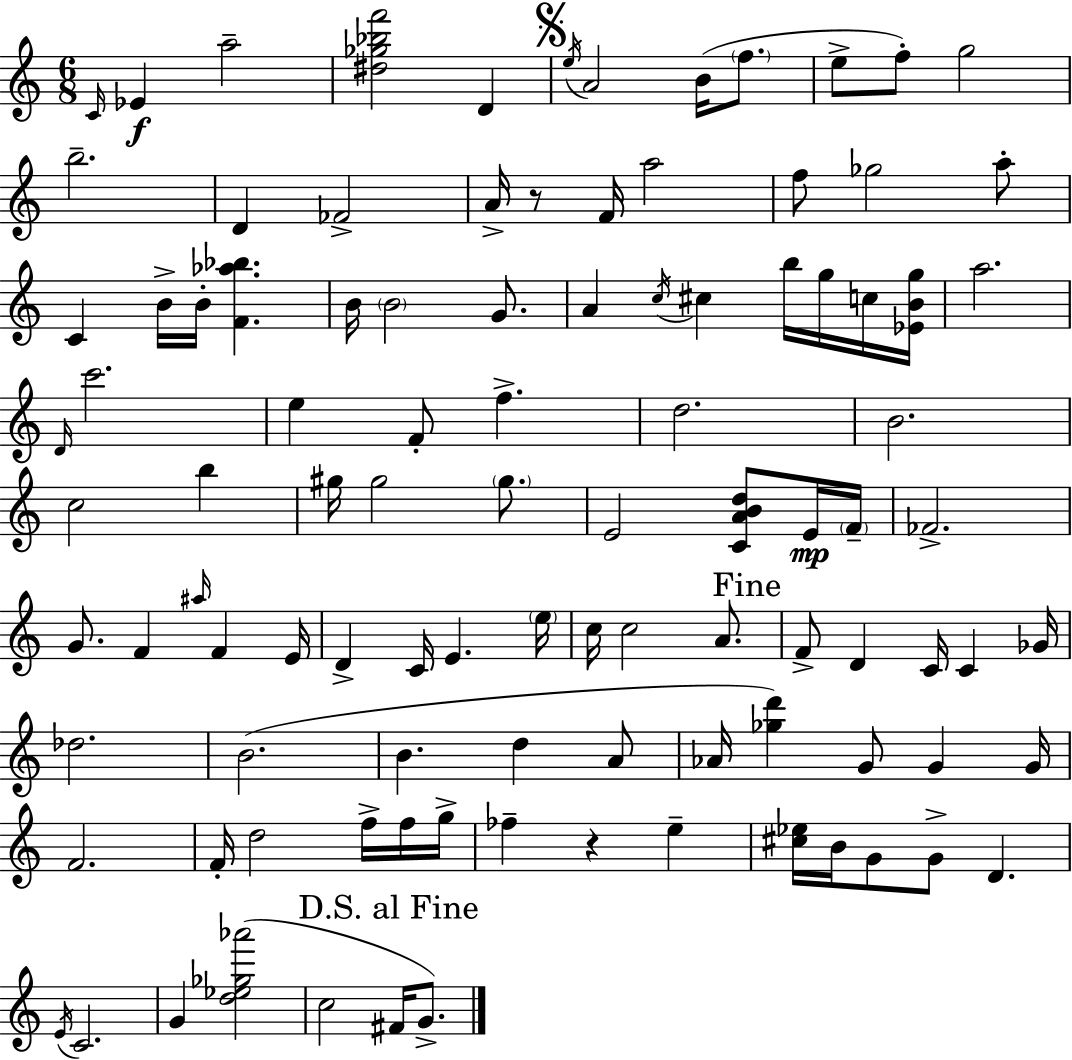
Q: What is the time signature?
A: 6/8